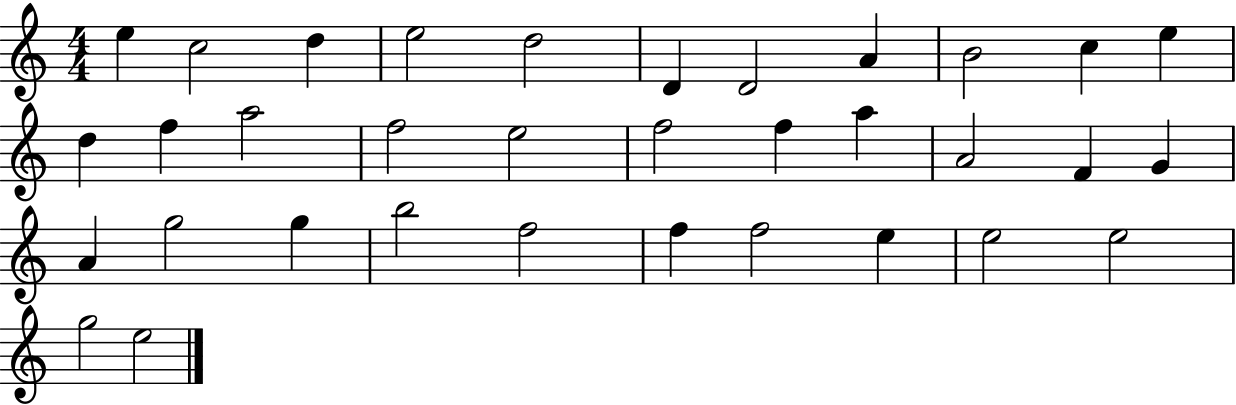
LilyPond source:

{
  \clef treble
  \numericTimeSignature
  \time 4/4
  \key c \major
  e''4 c''2 d''4 | e''2 d''2 | d'4 d'2 a'4 | b'2 c''4 e''4 | \break d''4 f''4 a''2 | f''2 e''2 | f''2 f''4 a''4 | a'2 f'4 g'4 | \break a'4 g''2 g''4 | b''2 f''2 | f''4 f''2 e''4 | e''2 e''2 | \break g''2 e''2 | \bar "|."
}